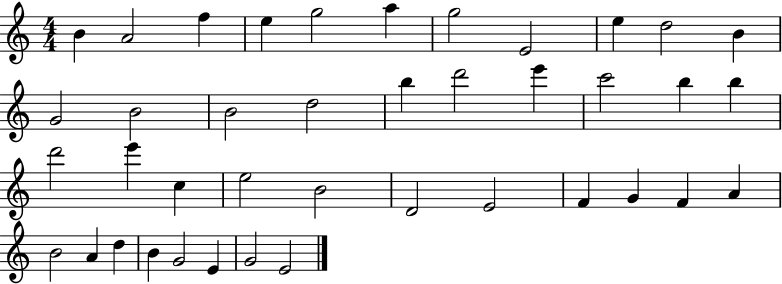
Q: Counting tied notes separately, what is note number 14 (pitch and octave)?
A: B4